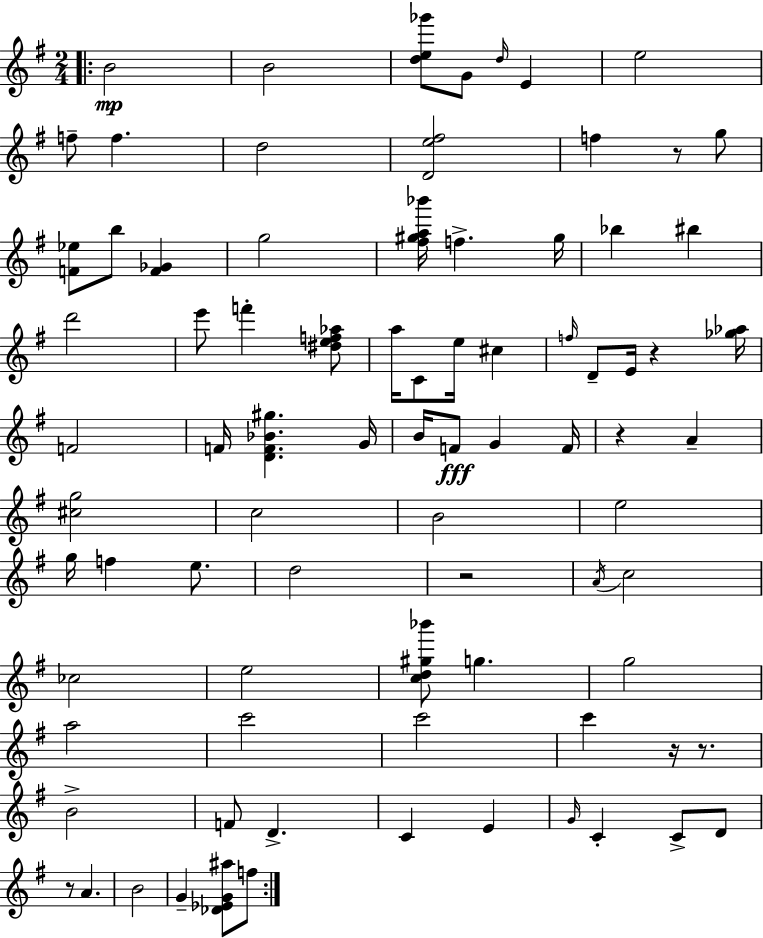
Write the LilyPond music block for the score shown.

{
  \clef treble
  \numericTimeSignature
  \time 2/4
  \key g \major
  \repeat volta 2 { \bar ".|:" b'2\mp | b'2 | <d'' e'' ges'''>8 g'8 \grace { d''16 } e'4 | e''2 | \break f''8-- f''4. | d''2 | <d' e'' fis''>2 | f''4 r8 g''8 | \break <f' ees''>8 b''8 <f' ges'>4 | g''2 | <fis'' gis'' a'' bes'''>16 f''4.-> gis''16 | bes''4 bis''4 | \break d'''2 | e'''8 f'''4-. <dis'' e'' f'' aes''>8 | a''16 c'8 e''16 cis''4 | \grace { f''16 } d'8-- e'16 r4 <ges'' aes''>16 | \break f'2 | f'16 <d' f' bes' gis''>4. g'16 | b'16 f'8\fff g'4 f'16 | r4 a'4-- | \break <cis'' g''>2 | c''2 | b'2 | e''2 | \break g''16 f''4 e''8. | d''2 | r2 | \acciaccatura { a'16 } c''2 | \break ces''2 | e''2 | <c'' d'' gis'' bes'''>8 g''4. | g''2 | \break a''2 | c'''2 | c'''2 | c'''4 r16 r8. | \break b'2-> | f'8 d'4.-> | c'4 e'4 | \grace { g'16 } c'4-. c'8-> d'8 | \break r8 a'4. | b'2 | g'4-- <des' ees' g' ais''>8 f''8 | }
}